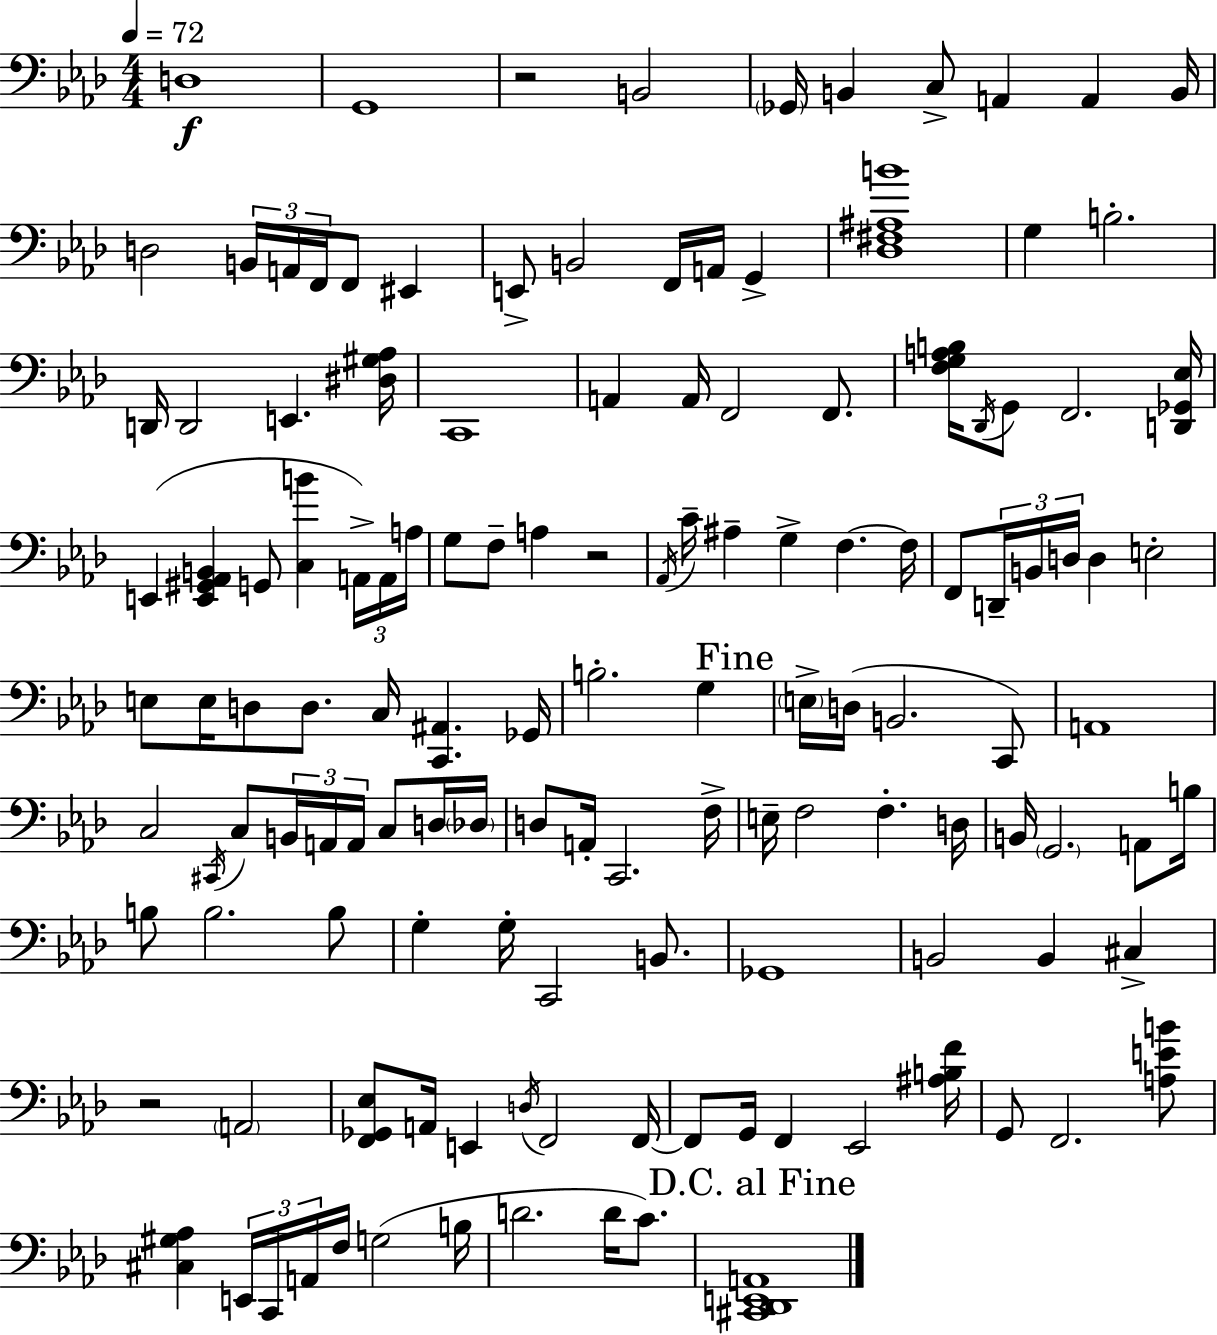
{
  \clef bass
  \numericTimeSignature
  \time 4/4
  \key f \minor
  \tempo 4 = 72
  d1\f | g,1 | r2 b,2 | \parenthesize ges,16 b,4 c8-> a,4 a,4 b,16 | \break d2 \tuplet 3/2 { b,16 a,16 f,16 } f,8 eis,4 | e,8-> b,2 f,16 a,16 g,4-> | <des fis ais b'>1 | g4 b2.-. | \break d,16 d,2 e,4. <dis gis aes>16 | c,1 | a,4 a,16 f,2 f,8. | <f g a b>16 \acciaccatura { des,16 } g,8 f,2. <d, ges, ees>16 | \break e,4( <e, gis, aes, b,>4 g,8 <c b'>4 \tuplet 3/2 { a,16->) a,16 a16 } | g8 f8-- a4 r2 | \acciaccatura { aes,16 } c'16-- ais4-- g4-> f4.~ f16 | f,8 \tuplet 3/2 { d,16-- b,16 d16 } d4 e2-. | \break e8 e16 d8 d8. c16 <c, ais,>4. ges,16 | b2.-. g4 | \once \override Score.RehearsalMark.break-visibility = #begin-of-line-invisible \once \override Score.RehearsalMark.self-alignment-X = #RIGHT \mark "Fine" \parenthesize e16-> d16( b,2. c,8) | a,1 | \break c2 \acciaccatura { cis,16 } c8 \tuplet 3/2 { b,16 a,16 a,16 } c8 d16 \parenthesize des16 | d8 a,16-. c,2. f16-> | e16-- f2 f4.-. d16 | b,16 \parenthesize g,2. a,8 b16 | \break b8 b2. b8 | g4-. g16-. c,2 b,8. | ges,1 | b,2 b,4 cis4-> | \break r2 \parenthesize a,2 | <f, ges, ees>8 a,16 e,4 \acciaccatura { d16 } f,2 f,16~ | f,8 g,16 f,4 ees,2 <ais b f'>16 | g,8 f,2. <a e' b'>8 | \break <cis gis aes>4 \tuplet 3/2 { e,16 c,16 a,16 } f16 g2( b16 | d'2. d'16 c'8.) | <cis, des, e, a,>1 | \once \override Score.RehearsalMark.break-visibility = #begin-of-line-invisible \once \override Score.RehearsalMark.self-alignment-X = #RIGHT \mark "D.C. al Fine" \bar "|."
}